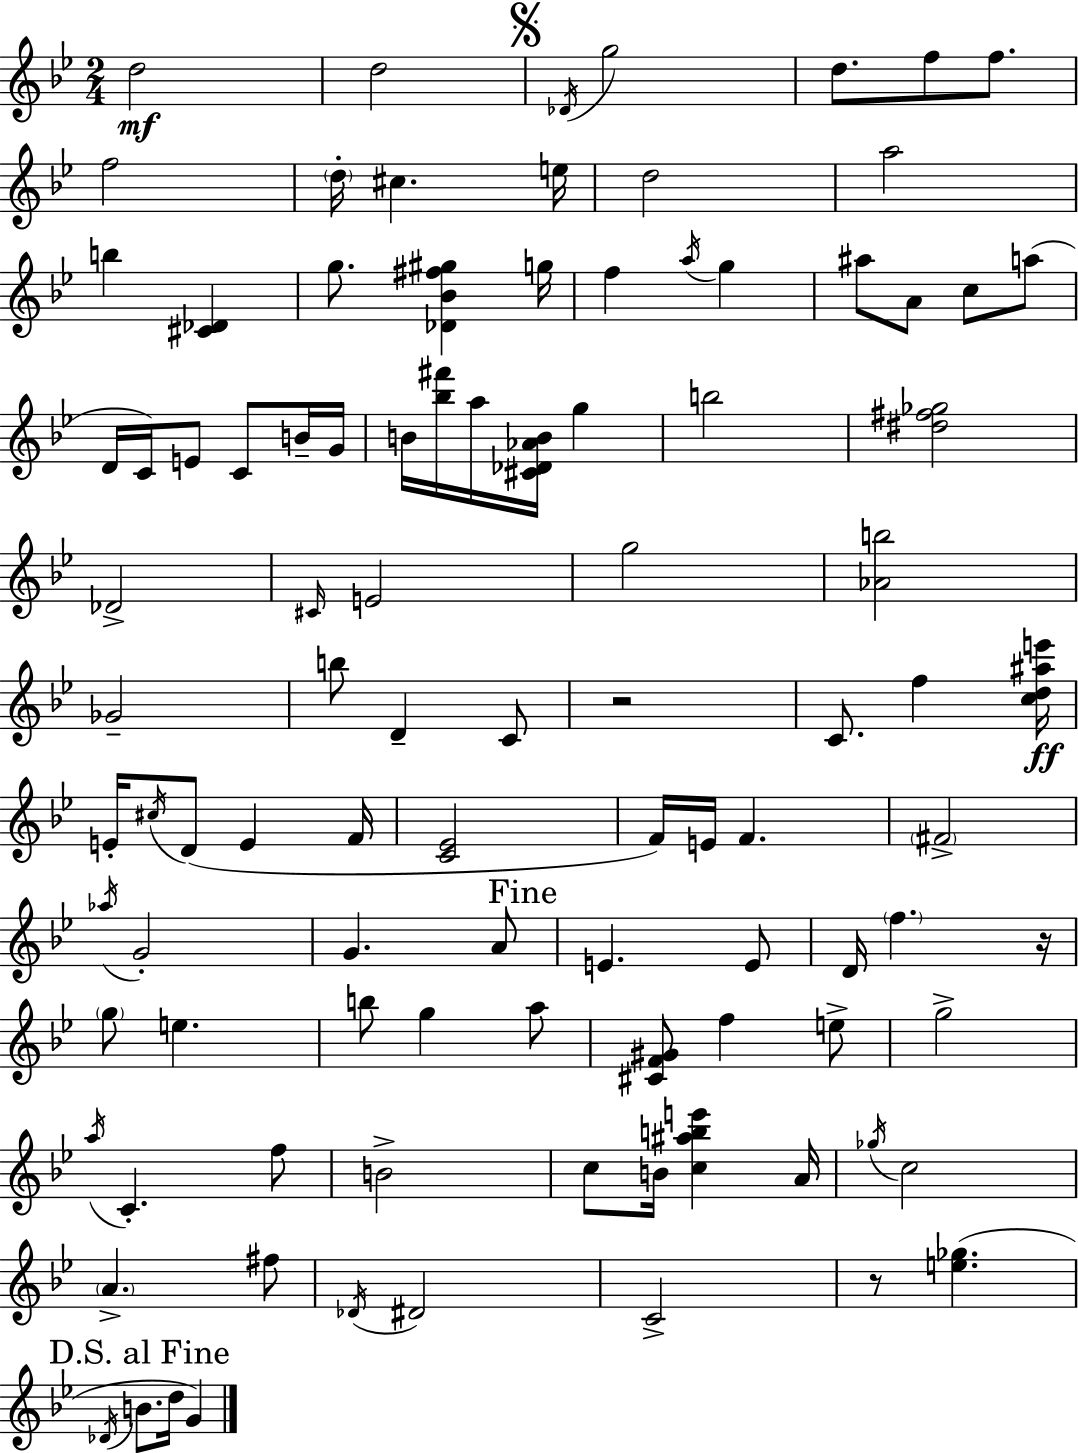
D5/h D5/h {Db4/s} G5/h D5/e. F5/e F5/e. F5/h D5/s C#5/q. E5/s D5/h A5/h B5/q [C#4,Db4]/q G5/e. [Db4,Bb4,F#5,G#5]/q G5/s F5/q {A5/s} G5/q A#5/e A4/e C5/e A5/e D4/s C4/s E4/e C4/e B4/s G4/s B4/s [Bb5,F#6]/s A5/s [C#4,Db4,Ab4,B4]/s G5/q B5/h [D#5,F#5,Gb5]/h Db4/h {C#4/s} E4/h G5/h [Ab4,B5]/h Gb4/h B5/e D4/q C4/e R/h C4/e. F5/q [C5,D5,A#5,E6]/s E4/s {C#5/s} D4/e E4/q F4/s [C4,Eb4]/h F4/s E4/s F4/q. F#4/h {Ab5/s} G4/h G4/q. A4/e E4/q. E4/e D4/s F5/q. R/s G5/e E5/q. B5/e G5/q A5/e [C#4,F4,G#4]/e F5/q E5/e G5/h {A5/s} C4/q. F5/e B4/h C5/e B4/s [C5,A#5,B5,E6]/q A4/s {Gb5/s} C5/h A4/q. F#5/e {Db4/s} D#4/h C4/h R/e [E5,Gb5]/q. {Db4/s} B4/e. D5/s G4/q